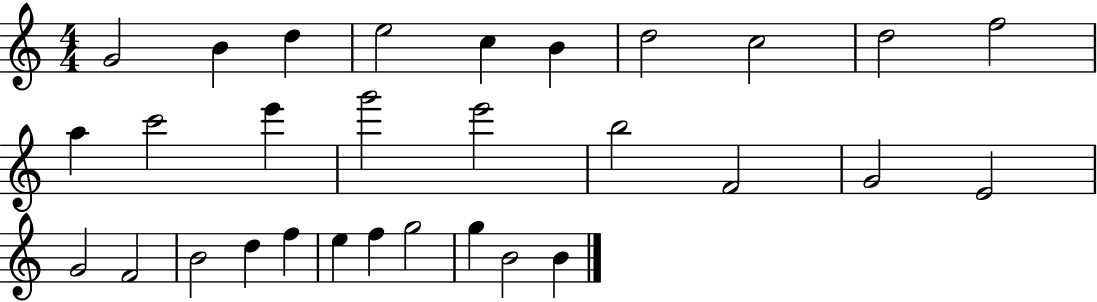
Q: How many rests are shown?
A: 0